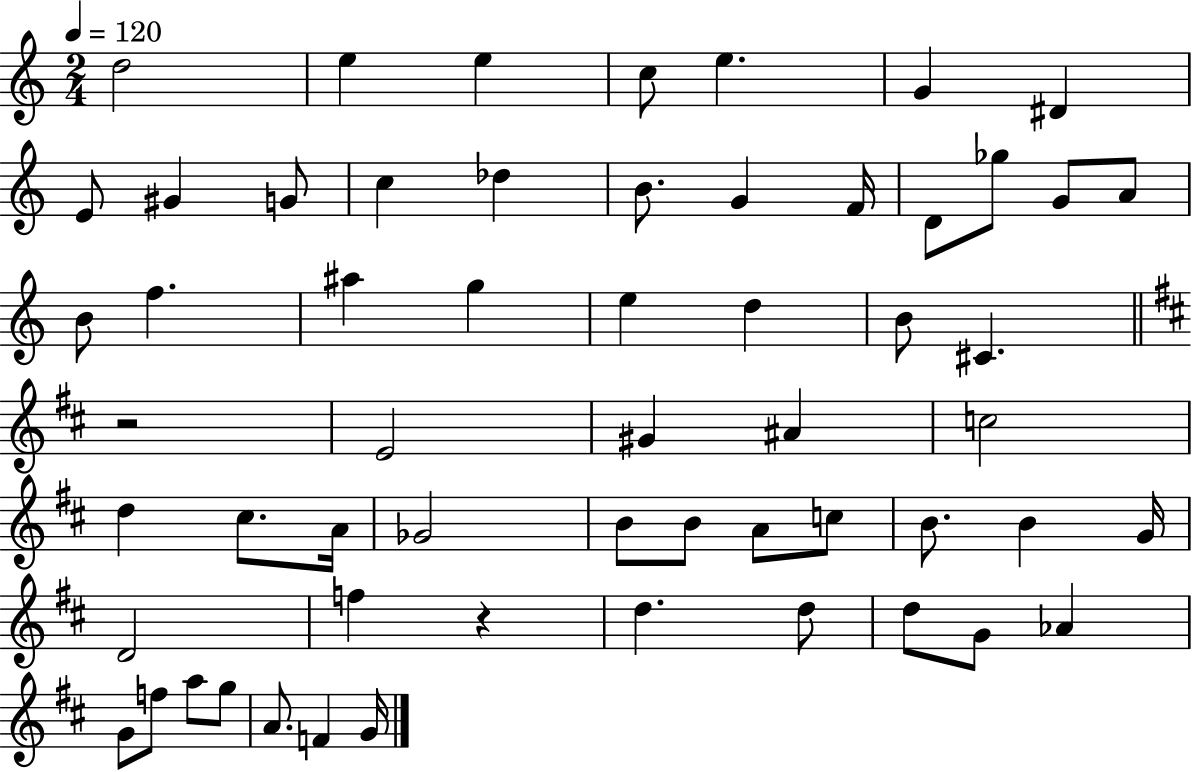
X:1
T:
M:2/4
L:1/8
Q:1/4=120
K:C
d4 | e2 e2 | c e3 | G2 ^D2 |
E ^G2 =G | c2 _d2 | B3/2 G2 F/2 | D _g =G A |
B f3 | ^a2 g2 | e2 d2 | B ^C3 ||
K:Bm
z4 | E4 | ^G2 ^A2 | =c4 |
d2 c3/2 A/2 | _G4 | B B A =c | B3/2 B2 G/2 |
D4 | =f2 z2 | d3 d | d G _A2 |
G =f a g | A3/2 =F2 G/2 |]